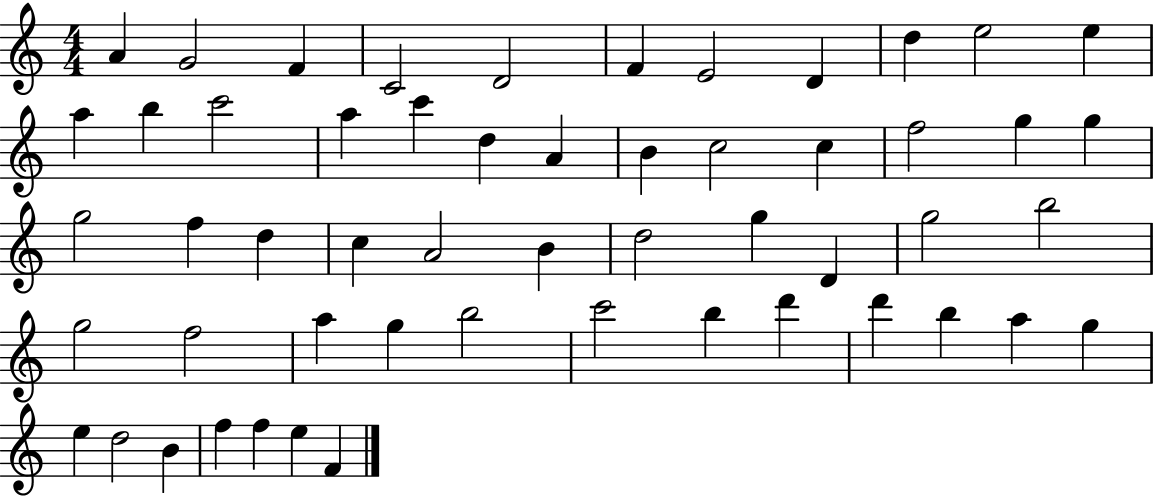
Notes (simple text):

A4/q G4/h F4/q C4/h D4/h F4/q E4/h D4/q D5/q E5/h E5/q A5/q B5/q C6/h A5/q C6/q D5/q A4/q B4/q C5/h C5/q F5/h G5/q G5/q G5/h F5/q D5/q C5/q A4/h B4/q D5/h G5/q D4/q G5/h B5/h G5/h F5/h A5/q G5/q B5/h C6/h B5/q D6/q D6/q B5/q A5/q G5/q E5/q D5/h B4/q F5/q F5/q E5/q F4/q